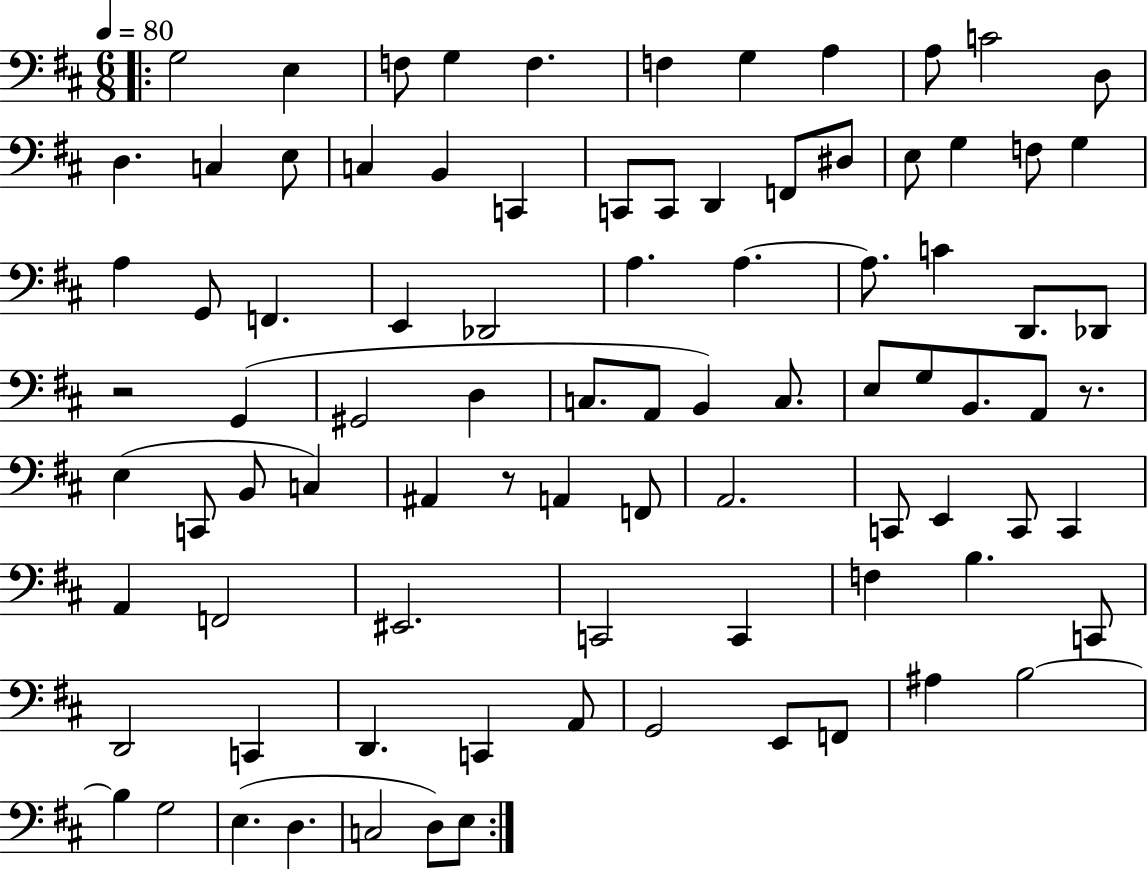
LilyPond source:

{
  \clef bass
  \numericTimeSignature
  \time 6/8
  \key d \major
  \tempo 4 = 80
  \repeat volta 2 { \bar ".|:" g2 e4 | f8 g4 f4. | f4 g4 a4 | a8 c'2 d8 | \break d4. c4 e8 | c4 b,4 c,4 | c,8 c,8 d,4 f,8 dis8 | e8 g4 f8 g4 | \break a4 g,8 f,4. | e,4 des,2 | a4. a4.~ | a8. c'4 d,8. des,8 | \break r2 g,4( | gis,2 d4 | c8. a,8 b,4) c8. | e8 g8 b,8. a,8 r8. | \break e4( c,8 b,8 c4) | ais,4 r8 a,4 f,8 | a,2. | c,8 e,4 c,8 c,4 | \break a,4 f,2 | eis,2. | c,2 c,4 | f4 b4. c,8 | \break d,2 c,4 | d,4. c,4 a,8 | g,2 e,8 f,8 | ais4 b2~ | \break b4 g2 | e4.( d4. | c2 d8) e8 | }
}